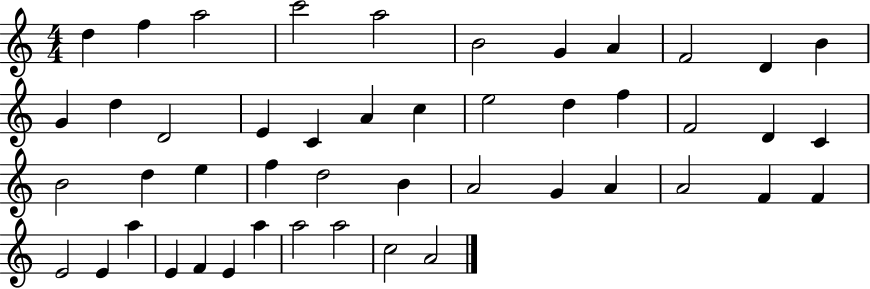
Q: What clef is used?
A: treble